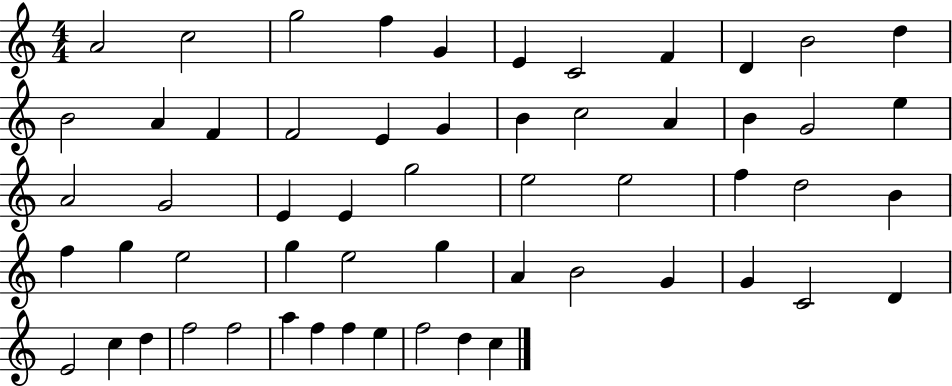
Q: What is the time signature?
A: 4/4